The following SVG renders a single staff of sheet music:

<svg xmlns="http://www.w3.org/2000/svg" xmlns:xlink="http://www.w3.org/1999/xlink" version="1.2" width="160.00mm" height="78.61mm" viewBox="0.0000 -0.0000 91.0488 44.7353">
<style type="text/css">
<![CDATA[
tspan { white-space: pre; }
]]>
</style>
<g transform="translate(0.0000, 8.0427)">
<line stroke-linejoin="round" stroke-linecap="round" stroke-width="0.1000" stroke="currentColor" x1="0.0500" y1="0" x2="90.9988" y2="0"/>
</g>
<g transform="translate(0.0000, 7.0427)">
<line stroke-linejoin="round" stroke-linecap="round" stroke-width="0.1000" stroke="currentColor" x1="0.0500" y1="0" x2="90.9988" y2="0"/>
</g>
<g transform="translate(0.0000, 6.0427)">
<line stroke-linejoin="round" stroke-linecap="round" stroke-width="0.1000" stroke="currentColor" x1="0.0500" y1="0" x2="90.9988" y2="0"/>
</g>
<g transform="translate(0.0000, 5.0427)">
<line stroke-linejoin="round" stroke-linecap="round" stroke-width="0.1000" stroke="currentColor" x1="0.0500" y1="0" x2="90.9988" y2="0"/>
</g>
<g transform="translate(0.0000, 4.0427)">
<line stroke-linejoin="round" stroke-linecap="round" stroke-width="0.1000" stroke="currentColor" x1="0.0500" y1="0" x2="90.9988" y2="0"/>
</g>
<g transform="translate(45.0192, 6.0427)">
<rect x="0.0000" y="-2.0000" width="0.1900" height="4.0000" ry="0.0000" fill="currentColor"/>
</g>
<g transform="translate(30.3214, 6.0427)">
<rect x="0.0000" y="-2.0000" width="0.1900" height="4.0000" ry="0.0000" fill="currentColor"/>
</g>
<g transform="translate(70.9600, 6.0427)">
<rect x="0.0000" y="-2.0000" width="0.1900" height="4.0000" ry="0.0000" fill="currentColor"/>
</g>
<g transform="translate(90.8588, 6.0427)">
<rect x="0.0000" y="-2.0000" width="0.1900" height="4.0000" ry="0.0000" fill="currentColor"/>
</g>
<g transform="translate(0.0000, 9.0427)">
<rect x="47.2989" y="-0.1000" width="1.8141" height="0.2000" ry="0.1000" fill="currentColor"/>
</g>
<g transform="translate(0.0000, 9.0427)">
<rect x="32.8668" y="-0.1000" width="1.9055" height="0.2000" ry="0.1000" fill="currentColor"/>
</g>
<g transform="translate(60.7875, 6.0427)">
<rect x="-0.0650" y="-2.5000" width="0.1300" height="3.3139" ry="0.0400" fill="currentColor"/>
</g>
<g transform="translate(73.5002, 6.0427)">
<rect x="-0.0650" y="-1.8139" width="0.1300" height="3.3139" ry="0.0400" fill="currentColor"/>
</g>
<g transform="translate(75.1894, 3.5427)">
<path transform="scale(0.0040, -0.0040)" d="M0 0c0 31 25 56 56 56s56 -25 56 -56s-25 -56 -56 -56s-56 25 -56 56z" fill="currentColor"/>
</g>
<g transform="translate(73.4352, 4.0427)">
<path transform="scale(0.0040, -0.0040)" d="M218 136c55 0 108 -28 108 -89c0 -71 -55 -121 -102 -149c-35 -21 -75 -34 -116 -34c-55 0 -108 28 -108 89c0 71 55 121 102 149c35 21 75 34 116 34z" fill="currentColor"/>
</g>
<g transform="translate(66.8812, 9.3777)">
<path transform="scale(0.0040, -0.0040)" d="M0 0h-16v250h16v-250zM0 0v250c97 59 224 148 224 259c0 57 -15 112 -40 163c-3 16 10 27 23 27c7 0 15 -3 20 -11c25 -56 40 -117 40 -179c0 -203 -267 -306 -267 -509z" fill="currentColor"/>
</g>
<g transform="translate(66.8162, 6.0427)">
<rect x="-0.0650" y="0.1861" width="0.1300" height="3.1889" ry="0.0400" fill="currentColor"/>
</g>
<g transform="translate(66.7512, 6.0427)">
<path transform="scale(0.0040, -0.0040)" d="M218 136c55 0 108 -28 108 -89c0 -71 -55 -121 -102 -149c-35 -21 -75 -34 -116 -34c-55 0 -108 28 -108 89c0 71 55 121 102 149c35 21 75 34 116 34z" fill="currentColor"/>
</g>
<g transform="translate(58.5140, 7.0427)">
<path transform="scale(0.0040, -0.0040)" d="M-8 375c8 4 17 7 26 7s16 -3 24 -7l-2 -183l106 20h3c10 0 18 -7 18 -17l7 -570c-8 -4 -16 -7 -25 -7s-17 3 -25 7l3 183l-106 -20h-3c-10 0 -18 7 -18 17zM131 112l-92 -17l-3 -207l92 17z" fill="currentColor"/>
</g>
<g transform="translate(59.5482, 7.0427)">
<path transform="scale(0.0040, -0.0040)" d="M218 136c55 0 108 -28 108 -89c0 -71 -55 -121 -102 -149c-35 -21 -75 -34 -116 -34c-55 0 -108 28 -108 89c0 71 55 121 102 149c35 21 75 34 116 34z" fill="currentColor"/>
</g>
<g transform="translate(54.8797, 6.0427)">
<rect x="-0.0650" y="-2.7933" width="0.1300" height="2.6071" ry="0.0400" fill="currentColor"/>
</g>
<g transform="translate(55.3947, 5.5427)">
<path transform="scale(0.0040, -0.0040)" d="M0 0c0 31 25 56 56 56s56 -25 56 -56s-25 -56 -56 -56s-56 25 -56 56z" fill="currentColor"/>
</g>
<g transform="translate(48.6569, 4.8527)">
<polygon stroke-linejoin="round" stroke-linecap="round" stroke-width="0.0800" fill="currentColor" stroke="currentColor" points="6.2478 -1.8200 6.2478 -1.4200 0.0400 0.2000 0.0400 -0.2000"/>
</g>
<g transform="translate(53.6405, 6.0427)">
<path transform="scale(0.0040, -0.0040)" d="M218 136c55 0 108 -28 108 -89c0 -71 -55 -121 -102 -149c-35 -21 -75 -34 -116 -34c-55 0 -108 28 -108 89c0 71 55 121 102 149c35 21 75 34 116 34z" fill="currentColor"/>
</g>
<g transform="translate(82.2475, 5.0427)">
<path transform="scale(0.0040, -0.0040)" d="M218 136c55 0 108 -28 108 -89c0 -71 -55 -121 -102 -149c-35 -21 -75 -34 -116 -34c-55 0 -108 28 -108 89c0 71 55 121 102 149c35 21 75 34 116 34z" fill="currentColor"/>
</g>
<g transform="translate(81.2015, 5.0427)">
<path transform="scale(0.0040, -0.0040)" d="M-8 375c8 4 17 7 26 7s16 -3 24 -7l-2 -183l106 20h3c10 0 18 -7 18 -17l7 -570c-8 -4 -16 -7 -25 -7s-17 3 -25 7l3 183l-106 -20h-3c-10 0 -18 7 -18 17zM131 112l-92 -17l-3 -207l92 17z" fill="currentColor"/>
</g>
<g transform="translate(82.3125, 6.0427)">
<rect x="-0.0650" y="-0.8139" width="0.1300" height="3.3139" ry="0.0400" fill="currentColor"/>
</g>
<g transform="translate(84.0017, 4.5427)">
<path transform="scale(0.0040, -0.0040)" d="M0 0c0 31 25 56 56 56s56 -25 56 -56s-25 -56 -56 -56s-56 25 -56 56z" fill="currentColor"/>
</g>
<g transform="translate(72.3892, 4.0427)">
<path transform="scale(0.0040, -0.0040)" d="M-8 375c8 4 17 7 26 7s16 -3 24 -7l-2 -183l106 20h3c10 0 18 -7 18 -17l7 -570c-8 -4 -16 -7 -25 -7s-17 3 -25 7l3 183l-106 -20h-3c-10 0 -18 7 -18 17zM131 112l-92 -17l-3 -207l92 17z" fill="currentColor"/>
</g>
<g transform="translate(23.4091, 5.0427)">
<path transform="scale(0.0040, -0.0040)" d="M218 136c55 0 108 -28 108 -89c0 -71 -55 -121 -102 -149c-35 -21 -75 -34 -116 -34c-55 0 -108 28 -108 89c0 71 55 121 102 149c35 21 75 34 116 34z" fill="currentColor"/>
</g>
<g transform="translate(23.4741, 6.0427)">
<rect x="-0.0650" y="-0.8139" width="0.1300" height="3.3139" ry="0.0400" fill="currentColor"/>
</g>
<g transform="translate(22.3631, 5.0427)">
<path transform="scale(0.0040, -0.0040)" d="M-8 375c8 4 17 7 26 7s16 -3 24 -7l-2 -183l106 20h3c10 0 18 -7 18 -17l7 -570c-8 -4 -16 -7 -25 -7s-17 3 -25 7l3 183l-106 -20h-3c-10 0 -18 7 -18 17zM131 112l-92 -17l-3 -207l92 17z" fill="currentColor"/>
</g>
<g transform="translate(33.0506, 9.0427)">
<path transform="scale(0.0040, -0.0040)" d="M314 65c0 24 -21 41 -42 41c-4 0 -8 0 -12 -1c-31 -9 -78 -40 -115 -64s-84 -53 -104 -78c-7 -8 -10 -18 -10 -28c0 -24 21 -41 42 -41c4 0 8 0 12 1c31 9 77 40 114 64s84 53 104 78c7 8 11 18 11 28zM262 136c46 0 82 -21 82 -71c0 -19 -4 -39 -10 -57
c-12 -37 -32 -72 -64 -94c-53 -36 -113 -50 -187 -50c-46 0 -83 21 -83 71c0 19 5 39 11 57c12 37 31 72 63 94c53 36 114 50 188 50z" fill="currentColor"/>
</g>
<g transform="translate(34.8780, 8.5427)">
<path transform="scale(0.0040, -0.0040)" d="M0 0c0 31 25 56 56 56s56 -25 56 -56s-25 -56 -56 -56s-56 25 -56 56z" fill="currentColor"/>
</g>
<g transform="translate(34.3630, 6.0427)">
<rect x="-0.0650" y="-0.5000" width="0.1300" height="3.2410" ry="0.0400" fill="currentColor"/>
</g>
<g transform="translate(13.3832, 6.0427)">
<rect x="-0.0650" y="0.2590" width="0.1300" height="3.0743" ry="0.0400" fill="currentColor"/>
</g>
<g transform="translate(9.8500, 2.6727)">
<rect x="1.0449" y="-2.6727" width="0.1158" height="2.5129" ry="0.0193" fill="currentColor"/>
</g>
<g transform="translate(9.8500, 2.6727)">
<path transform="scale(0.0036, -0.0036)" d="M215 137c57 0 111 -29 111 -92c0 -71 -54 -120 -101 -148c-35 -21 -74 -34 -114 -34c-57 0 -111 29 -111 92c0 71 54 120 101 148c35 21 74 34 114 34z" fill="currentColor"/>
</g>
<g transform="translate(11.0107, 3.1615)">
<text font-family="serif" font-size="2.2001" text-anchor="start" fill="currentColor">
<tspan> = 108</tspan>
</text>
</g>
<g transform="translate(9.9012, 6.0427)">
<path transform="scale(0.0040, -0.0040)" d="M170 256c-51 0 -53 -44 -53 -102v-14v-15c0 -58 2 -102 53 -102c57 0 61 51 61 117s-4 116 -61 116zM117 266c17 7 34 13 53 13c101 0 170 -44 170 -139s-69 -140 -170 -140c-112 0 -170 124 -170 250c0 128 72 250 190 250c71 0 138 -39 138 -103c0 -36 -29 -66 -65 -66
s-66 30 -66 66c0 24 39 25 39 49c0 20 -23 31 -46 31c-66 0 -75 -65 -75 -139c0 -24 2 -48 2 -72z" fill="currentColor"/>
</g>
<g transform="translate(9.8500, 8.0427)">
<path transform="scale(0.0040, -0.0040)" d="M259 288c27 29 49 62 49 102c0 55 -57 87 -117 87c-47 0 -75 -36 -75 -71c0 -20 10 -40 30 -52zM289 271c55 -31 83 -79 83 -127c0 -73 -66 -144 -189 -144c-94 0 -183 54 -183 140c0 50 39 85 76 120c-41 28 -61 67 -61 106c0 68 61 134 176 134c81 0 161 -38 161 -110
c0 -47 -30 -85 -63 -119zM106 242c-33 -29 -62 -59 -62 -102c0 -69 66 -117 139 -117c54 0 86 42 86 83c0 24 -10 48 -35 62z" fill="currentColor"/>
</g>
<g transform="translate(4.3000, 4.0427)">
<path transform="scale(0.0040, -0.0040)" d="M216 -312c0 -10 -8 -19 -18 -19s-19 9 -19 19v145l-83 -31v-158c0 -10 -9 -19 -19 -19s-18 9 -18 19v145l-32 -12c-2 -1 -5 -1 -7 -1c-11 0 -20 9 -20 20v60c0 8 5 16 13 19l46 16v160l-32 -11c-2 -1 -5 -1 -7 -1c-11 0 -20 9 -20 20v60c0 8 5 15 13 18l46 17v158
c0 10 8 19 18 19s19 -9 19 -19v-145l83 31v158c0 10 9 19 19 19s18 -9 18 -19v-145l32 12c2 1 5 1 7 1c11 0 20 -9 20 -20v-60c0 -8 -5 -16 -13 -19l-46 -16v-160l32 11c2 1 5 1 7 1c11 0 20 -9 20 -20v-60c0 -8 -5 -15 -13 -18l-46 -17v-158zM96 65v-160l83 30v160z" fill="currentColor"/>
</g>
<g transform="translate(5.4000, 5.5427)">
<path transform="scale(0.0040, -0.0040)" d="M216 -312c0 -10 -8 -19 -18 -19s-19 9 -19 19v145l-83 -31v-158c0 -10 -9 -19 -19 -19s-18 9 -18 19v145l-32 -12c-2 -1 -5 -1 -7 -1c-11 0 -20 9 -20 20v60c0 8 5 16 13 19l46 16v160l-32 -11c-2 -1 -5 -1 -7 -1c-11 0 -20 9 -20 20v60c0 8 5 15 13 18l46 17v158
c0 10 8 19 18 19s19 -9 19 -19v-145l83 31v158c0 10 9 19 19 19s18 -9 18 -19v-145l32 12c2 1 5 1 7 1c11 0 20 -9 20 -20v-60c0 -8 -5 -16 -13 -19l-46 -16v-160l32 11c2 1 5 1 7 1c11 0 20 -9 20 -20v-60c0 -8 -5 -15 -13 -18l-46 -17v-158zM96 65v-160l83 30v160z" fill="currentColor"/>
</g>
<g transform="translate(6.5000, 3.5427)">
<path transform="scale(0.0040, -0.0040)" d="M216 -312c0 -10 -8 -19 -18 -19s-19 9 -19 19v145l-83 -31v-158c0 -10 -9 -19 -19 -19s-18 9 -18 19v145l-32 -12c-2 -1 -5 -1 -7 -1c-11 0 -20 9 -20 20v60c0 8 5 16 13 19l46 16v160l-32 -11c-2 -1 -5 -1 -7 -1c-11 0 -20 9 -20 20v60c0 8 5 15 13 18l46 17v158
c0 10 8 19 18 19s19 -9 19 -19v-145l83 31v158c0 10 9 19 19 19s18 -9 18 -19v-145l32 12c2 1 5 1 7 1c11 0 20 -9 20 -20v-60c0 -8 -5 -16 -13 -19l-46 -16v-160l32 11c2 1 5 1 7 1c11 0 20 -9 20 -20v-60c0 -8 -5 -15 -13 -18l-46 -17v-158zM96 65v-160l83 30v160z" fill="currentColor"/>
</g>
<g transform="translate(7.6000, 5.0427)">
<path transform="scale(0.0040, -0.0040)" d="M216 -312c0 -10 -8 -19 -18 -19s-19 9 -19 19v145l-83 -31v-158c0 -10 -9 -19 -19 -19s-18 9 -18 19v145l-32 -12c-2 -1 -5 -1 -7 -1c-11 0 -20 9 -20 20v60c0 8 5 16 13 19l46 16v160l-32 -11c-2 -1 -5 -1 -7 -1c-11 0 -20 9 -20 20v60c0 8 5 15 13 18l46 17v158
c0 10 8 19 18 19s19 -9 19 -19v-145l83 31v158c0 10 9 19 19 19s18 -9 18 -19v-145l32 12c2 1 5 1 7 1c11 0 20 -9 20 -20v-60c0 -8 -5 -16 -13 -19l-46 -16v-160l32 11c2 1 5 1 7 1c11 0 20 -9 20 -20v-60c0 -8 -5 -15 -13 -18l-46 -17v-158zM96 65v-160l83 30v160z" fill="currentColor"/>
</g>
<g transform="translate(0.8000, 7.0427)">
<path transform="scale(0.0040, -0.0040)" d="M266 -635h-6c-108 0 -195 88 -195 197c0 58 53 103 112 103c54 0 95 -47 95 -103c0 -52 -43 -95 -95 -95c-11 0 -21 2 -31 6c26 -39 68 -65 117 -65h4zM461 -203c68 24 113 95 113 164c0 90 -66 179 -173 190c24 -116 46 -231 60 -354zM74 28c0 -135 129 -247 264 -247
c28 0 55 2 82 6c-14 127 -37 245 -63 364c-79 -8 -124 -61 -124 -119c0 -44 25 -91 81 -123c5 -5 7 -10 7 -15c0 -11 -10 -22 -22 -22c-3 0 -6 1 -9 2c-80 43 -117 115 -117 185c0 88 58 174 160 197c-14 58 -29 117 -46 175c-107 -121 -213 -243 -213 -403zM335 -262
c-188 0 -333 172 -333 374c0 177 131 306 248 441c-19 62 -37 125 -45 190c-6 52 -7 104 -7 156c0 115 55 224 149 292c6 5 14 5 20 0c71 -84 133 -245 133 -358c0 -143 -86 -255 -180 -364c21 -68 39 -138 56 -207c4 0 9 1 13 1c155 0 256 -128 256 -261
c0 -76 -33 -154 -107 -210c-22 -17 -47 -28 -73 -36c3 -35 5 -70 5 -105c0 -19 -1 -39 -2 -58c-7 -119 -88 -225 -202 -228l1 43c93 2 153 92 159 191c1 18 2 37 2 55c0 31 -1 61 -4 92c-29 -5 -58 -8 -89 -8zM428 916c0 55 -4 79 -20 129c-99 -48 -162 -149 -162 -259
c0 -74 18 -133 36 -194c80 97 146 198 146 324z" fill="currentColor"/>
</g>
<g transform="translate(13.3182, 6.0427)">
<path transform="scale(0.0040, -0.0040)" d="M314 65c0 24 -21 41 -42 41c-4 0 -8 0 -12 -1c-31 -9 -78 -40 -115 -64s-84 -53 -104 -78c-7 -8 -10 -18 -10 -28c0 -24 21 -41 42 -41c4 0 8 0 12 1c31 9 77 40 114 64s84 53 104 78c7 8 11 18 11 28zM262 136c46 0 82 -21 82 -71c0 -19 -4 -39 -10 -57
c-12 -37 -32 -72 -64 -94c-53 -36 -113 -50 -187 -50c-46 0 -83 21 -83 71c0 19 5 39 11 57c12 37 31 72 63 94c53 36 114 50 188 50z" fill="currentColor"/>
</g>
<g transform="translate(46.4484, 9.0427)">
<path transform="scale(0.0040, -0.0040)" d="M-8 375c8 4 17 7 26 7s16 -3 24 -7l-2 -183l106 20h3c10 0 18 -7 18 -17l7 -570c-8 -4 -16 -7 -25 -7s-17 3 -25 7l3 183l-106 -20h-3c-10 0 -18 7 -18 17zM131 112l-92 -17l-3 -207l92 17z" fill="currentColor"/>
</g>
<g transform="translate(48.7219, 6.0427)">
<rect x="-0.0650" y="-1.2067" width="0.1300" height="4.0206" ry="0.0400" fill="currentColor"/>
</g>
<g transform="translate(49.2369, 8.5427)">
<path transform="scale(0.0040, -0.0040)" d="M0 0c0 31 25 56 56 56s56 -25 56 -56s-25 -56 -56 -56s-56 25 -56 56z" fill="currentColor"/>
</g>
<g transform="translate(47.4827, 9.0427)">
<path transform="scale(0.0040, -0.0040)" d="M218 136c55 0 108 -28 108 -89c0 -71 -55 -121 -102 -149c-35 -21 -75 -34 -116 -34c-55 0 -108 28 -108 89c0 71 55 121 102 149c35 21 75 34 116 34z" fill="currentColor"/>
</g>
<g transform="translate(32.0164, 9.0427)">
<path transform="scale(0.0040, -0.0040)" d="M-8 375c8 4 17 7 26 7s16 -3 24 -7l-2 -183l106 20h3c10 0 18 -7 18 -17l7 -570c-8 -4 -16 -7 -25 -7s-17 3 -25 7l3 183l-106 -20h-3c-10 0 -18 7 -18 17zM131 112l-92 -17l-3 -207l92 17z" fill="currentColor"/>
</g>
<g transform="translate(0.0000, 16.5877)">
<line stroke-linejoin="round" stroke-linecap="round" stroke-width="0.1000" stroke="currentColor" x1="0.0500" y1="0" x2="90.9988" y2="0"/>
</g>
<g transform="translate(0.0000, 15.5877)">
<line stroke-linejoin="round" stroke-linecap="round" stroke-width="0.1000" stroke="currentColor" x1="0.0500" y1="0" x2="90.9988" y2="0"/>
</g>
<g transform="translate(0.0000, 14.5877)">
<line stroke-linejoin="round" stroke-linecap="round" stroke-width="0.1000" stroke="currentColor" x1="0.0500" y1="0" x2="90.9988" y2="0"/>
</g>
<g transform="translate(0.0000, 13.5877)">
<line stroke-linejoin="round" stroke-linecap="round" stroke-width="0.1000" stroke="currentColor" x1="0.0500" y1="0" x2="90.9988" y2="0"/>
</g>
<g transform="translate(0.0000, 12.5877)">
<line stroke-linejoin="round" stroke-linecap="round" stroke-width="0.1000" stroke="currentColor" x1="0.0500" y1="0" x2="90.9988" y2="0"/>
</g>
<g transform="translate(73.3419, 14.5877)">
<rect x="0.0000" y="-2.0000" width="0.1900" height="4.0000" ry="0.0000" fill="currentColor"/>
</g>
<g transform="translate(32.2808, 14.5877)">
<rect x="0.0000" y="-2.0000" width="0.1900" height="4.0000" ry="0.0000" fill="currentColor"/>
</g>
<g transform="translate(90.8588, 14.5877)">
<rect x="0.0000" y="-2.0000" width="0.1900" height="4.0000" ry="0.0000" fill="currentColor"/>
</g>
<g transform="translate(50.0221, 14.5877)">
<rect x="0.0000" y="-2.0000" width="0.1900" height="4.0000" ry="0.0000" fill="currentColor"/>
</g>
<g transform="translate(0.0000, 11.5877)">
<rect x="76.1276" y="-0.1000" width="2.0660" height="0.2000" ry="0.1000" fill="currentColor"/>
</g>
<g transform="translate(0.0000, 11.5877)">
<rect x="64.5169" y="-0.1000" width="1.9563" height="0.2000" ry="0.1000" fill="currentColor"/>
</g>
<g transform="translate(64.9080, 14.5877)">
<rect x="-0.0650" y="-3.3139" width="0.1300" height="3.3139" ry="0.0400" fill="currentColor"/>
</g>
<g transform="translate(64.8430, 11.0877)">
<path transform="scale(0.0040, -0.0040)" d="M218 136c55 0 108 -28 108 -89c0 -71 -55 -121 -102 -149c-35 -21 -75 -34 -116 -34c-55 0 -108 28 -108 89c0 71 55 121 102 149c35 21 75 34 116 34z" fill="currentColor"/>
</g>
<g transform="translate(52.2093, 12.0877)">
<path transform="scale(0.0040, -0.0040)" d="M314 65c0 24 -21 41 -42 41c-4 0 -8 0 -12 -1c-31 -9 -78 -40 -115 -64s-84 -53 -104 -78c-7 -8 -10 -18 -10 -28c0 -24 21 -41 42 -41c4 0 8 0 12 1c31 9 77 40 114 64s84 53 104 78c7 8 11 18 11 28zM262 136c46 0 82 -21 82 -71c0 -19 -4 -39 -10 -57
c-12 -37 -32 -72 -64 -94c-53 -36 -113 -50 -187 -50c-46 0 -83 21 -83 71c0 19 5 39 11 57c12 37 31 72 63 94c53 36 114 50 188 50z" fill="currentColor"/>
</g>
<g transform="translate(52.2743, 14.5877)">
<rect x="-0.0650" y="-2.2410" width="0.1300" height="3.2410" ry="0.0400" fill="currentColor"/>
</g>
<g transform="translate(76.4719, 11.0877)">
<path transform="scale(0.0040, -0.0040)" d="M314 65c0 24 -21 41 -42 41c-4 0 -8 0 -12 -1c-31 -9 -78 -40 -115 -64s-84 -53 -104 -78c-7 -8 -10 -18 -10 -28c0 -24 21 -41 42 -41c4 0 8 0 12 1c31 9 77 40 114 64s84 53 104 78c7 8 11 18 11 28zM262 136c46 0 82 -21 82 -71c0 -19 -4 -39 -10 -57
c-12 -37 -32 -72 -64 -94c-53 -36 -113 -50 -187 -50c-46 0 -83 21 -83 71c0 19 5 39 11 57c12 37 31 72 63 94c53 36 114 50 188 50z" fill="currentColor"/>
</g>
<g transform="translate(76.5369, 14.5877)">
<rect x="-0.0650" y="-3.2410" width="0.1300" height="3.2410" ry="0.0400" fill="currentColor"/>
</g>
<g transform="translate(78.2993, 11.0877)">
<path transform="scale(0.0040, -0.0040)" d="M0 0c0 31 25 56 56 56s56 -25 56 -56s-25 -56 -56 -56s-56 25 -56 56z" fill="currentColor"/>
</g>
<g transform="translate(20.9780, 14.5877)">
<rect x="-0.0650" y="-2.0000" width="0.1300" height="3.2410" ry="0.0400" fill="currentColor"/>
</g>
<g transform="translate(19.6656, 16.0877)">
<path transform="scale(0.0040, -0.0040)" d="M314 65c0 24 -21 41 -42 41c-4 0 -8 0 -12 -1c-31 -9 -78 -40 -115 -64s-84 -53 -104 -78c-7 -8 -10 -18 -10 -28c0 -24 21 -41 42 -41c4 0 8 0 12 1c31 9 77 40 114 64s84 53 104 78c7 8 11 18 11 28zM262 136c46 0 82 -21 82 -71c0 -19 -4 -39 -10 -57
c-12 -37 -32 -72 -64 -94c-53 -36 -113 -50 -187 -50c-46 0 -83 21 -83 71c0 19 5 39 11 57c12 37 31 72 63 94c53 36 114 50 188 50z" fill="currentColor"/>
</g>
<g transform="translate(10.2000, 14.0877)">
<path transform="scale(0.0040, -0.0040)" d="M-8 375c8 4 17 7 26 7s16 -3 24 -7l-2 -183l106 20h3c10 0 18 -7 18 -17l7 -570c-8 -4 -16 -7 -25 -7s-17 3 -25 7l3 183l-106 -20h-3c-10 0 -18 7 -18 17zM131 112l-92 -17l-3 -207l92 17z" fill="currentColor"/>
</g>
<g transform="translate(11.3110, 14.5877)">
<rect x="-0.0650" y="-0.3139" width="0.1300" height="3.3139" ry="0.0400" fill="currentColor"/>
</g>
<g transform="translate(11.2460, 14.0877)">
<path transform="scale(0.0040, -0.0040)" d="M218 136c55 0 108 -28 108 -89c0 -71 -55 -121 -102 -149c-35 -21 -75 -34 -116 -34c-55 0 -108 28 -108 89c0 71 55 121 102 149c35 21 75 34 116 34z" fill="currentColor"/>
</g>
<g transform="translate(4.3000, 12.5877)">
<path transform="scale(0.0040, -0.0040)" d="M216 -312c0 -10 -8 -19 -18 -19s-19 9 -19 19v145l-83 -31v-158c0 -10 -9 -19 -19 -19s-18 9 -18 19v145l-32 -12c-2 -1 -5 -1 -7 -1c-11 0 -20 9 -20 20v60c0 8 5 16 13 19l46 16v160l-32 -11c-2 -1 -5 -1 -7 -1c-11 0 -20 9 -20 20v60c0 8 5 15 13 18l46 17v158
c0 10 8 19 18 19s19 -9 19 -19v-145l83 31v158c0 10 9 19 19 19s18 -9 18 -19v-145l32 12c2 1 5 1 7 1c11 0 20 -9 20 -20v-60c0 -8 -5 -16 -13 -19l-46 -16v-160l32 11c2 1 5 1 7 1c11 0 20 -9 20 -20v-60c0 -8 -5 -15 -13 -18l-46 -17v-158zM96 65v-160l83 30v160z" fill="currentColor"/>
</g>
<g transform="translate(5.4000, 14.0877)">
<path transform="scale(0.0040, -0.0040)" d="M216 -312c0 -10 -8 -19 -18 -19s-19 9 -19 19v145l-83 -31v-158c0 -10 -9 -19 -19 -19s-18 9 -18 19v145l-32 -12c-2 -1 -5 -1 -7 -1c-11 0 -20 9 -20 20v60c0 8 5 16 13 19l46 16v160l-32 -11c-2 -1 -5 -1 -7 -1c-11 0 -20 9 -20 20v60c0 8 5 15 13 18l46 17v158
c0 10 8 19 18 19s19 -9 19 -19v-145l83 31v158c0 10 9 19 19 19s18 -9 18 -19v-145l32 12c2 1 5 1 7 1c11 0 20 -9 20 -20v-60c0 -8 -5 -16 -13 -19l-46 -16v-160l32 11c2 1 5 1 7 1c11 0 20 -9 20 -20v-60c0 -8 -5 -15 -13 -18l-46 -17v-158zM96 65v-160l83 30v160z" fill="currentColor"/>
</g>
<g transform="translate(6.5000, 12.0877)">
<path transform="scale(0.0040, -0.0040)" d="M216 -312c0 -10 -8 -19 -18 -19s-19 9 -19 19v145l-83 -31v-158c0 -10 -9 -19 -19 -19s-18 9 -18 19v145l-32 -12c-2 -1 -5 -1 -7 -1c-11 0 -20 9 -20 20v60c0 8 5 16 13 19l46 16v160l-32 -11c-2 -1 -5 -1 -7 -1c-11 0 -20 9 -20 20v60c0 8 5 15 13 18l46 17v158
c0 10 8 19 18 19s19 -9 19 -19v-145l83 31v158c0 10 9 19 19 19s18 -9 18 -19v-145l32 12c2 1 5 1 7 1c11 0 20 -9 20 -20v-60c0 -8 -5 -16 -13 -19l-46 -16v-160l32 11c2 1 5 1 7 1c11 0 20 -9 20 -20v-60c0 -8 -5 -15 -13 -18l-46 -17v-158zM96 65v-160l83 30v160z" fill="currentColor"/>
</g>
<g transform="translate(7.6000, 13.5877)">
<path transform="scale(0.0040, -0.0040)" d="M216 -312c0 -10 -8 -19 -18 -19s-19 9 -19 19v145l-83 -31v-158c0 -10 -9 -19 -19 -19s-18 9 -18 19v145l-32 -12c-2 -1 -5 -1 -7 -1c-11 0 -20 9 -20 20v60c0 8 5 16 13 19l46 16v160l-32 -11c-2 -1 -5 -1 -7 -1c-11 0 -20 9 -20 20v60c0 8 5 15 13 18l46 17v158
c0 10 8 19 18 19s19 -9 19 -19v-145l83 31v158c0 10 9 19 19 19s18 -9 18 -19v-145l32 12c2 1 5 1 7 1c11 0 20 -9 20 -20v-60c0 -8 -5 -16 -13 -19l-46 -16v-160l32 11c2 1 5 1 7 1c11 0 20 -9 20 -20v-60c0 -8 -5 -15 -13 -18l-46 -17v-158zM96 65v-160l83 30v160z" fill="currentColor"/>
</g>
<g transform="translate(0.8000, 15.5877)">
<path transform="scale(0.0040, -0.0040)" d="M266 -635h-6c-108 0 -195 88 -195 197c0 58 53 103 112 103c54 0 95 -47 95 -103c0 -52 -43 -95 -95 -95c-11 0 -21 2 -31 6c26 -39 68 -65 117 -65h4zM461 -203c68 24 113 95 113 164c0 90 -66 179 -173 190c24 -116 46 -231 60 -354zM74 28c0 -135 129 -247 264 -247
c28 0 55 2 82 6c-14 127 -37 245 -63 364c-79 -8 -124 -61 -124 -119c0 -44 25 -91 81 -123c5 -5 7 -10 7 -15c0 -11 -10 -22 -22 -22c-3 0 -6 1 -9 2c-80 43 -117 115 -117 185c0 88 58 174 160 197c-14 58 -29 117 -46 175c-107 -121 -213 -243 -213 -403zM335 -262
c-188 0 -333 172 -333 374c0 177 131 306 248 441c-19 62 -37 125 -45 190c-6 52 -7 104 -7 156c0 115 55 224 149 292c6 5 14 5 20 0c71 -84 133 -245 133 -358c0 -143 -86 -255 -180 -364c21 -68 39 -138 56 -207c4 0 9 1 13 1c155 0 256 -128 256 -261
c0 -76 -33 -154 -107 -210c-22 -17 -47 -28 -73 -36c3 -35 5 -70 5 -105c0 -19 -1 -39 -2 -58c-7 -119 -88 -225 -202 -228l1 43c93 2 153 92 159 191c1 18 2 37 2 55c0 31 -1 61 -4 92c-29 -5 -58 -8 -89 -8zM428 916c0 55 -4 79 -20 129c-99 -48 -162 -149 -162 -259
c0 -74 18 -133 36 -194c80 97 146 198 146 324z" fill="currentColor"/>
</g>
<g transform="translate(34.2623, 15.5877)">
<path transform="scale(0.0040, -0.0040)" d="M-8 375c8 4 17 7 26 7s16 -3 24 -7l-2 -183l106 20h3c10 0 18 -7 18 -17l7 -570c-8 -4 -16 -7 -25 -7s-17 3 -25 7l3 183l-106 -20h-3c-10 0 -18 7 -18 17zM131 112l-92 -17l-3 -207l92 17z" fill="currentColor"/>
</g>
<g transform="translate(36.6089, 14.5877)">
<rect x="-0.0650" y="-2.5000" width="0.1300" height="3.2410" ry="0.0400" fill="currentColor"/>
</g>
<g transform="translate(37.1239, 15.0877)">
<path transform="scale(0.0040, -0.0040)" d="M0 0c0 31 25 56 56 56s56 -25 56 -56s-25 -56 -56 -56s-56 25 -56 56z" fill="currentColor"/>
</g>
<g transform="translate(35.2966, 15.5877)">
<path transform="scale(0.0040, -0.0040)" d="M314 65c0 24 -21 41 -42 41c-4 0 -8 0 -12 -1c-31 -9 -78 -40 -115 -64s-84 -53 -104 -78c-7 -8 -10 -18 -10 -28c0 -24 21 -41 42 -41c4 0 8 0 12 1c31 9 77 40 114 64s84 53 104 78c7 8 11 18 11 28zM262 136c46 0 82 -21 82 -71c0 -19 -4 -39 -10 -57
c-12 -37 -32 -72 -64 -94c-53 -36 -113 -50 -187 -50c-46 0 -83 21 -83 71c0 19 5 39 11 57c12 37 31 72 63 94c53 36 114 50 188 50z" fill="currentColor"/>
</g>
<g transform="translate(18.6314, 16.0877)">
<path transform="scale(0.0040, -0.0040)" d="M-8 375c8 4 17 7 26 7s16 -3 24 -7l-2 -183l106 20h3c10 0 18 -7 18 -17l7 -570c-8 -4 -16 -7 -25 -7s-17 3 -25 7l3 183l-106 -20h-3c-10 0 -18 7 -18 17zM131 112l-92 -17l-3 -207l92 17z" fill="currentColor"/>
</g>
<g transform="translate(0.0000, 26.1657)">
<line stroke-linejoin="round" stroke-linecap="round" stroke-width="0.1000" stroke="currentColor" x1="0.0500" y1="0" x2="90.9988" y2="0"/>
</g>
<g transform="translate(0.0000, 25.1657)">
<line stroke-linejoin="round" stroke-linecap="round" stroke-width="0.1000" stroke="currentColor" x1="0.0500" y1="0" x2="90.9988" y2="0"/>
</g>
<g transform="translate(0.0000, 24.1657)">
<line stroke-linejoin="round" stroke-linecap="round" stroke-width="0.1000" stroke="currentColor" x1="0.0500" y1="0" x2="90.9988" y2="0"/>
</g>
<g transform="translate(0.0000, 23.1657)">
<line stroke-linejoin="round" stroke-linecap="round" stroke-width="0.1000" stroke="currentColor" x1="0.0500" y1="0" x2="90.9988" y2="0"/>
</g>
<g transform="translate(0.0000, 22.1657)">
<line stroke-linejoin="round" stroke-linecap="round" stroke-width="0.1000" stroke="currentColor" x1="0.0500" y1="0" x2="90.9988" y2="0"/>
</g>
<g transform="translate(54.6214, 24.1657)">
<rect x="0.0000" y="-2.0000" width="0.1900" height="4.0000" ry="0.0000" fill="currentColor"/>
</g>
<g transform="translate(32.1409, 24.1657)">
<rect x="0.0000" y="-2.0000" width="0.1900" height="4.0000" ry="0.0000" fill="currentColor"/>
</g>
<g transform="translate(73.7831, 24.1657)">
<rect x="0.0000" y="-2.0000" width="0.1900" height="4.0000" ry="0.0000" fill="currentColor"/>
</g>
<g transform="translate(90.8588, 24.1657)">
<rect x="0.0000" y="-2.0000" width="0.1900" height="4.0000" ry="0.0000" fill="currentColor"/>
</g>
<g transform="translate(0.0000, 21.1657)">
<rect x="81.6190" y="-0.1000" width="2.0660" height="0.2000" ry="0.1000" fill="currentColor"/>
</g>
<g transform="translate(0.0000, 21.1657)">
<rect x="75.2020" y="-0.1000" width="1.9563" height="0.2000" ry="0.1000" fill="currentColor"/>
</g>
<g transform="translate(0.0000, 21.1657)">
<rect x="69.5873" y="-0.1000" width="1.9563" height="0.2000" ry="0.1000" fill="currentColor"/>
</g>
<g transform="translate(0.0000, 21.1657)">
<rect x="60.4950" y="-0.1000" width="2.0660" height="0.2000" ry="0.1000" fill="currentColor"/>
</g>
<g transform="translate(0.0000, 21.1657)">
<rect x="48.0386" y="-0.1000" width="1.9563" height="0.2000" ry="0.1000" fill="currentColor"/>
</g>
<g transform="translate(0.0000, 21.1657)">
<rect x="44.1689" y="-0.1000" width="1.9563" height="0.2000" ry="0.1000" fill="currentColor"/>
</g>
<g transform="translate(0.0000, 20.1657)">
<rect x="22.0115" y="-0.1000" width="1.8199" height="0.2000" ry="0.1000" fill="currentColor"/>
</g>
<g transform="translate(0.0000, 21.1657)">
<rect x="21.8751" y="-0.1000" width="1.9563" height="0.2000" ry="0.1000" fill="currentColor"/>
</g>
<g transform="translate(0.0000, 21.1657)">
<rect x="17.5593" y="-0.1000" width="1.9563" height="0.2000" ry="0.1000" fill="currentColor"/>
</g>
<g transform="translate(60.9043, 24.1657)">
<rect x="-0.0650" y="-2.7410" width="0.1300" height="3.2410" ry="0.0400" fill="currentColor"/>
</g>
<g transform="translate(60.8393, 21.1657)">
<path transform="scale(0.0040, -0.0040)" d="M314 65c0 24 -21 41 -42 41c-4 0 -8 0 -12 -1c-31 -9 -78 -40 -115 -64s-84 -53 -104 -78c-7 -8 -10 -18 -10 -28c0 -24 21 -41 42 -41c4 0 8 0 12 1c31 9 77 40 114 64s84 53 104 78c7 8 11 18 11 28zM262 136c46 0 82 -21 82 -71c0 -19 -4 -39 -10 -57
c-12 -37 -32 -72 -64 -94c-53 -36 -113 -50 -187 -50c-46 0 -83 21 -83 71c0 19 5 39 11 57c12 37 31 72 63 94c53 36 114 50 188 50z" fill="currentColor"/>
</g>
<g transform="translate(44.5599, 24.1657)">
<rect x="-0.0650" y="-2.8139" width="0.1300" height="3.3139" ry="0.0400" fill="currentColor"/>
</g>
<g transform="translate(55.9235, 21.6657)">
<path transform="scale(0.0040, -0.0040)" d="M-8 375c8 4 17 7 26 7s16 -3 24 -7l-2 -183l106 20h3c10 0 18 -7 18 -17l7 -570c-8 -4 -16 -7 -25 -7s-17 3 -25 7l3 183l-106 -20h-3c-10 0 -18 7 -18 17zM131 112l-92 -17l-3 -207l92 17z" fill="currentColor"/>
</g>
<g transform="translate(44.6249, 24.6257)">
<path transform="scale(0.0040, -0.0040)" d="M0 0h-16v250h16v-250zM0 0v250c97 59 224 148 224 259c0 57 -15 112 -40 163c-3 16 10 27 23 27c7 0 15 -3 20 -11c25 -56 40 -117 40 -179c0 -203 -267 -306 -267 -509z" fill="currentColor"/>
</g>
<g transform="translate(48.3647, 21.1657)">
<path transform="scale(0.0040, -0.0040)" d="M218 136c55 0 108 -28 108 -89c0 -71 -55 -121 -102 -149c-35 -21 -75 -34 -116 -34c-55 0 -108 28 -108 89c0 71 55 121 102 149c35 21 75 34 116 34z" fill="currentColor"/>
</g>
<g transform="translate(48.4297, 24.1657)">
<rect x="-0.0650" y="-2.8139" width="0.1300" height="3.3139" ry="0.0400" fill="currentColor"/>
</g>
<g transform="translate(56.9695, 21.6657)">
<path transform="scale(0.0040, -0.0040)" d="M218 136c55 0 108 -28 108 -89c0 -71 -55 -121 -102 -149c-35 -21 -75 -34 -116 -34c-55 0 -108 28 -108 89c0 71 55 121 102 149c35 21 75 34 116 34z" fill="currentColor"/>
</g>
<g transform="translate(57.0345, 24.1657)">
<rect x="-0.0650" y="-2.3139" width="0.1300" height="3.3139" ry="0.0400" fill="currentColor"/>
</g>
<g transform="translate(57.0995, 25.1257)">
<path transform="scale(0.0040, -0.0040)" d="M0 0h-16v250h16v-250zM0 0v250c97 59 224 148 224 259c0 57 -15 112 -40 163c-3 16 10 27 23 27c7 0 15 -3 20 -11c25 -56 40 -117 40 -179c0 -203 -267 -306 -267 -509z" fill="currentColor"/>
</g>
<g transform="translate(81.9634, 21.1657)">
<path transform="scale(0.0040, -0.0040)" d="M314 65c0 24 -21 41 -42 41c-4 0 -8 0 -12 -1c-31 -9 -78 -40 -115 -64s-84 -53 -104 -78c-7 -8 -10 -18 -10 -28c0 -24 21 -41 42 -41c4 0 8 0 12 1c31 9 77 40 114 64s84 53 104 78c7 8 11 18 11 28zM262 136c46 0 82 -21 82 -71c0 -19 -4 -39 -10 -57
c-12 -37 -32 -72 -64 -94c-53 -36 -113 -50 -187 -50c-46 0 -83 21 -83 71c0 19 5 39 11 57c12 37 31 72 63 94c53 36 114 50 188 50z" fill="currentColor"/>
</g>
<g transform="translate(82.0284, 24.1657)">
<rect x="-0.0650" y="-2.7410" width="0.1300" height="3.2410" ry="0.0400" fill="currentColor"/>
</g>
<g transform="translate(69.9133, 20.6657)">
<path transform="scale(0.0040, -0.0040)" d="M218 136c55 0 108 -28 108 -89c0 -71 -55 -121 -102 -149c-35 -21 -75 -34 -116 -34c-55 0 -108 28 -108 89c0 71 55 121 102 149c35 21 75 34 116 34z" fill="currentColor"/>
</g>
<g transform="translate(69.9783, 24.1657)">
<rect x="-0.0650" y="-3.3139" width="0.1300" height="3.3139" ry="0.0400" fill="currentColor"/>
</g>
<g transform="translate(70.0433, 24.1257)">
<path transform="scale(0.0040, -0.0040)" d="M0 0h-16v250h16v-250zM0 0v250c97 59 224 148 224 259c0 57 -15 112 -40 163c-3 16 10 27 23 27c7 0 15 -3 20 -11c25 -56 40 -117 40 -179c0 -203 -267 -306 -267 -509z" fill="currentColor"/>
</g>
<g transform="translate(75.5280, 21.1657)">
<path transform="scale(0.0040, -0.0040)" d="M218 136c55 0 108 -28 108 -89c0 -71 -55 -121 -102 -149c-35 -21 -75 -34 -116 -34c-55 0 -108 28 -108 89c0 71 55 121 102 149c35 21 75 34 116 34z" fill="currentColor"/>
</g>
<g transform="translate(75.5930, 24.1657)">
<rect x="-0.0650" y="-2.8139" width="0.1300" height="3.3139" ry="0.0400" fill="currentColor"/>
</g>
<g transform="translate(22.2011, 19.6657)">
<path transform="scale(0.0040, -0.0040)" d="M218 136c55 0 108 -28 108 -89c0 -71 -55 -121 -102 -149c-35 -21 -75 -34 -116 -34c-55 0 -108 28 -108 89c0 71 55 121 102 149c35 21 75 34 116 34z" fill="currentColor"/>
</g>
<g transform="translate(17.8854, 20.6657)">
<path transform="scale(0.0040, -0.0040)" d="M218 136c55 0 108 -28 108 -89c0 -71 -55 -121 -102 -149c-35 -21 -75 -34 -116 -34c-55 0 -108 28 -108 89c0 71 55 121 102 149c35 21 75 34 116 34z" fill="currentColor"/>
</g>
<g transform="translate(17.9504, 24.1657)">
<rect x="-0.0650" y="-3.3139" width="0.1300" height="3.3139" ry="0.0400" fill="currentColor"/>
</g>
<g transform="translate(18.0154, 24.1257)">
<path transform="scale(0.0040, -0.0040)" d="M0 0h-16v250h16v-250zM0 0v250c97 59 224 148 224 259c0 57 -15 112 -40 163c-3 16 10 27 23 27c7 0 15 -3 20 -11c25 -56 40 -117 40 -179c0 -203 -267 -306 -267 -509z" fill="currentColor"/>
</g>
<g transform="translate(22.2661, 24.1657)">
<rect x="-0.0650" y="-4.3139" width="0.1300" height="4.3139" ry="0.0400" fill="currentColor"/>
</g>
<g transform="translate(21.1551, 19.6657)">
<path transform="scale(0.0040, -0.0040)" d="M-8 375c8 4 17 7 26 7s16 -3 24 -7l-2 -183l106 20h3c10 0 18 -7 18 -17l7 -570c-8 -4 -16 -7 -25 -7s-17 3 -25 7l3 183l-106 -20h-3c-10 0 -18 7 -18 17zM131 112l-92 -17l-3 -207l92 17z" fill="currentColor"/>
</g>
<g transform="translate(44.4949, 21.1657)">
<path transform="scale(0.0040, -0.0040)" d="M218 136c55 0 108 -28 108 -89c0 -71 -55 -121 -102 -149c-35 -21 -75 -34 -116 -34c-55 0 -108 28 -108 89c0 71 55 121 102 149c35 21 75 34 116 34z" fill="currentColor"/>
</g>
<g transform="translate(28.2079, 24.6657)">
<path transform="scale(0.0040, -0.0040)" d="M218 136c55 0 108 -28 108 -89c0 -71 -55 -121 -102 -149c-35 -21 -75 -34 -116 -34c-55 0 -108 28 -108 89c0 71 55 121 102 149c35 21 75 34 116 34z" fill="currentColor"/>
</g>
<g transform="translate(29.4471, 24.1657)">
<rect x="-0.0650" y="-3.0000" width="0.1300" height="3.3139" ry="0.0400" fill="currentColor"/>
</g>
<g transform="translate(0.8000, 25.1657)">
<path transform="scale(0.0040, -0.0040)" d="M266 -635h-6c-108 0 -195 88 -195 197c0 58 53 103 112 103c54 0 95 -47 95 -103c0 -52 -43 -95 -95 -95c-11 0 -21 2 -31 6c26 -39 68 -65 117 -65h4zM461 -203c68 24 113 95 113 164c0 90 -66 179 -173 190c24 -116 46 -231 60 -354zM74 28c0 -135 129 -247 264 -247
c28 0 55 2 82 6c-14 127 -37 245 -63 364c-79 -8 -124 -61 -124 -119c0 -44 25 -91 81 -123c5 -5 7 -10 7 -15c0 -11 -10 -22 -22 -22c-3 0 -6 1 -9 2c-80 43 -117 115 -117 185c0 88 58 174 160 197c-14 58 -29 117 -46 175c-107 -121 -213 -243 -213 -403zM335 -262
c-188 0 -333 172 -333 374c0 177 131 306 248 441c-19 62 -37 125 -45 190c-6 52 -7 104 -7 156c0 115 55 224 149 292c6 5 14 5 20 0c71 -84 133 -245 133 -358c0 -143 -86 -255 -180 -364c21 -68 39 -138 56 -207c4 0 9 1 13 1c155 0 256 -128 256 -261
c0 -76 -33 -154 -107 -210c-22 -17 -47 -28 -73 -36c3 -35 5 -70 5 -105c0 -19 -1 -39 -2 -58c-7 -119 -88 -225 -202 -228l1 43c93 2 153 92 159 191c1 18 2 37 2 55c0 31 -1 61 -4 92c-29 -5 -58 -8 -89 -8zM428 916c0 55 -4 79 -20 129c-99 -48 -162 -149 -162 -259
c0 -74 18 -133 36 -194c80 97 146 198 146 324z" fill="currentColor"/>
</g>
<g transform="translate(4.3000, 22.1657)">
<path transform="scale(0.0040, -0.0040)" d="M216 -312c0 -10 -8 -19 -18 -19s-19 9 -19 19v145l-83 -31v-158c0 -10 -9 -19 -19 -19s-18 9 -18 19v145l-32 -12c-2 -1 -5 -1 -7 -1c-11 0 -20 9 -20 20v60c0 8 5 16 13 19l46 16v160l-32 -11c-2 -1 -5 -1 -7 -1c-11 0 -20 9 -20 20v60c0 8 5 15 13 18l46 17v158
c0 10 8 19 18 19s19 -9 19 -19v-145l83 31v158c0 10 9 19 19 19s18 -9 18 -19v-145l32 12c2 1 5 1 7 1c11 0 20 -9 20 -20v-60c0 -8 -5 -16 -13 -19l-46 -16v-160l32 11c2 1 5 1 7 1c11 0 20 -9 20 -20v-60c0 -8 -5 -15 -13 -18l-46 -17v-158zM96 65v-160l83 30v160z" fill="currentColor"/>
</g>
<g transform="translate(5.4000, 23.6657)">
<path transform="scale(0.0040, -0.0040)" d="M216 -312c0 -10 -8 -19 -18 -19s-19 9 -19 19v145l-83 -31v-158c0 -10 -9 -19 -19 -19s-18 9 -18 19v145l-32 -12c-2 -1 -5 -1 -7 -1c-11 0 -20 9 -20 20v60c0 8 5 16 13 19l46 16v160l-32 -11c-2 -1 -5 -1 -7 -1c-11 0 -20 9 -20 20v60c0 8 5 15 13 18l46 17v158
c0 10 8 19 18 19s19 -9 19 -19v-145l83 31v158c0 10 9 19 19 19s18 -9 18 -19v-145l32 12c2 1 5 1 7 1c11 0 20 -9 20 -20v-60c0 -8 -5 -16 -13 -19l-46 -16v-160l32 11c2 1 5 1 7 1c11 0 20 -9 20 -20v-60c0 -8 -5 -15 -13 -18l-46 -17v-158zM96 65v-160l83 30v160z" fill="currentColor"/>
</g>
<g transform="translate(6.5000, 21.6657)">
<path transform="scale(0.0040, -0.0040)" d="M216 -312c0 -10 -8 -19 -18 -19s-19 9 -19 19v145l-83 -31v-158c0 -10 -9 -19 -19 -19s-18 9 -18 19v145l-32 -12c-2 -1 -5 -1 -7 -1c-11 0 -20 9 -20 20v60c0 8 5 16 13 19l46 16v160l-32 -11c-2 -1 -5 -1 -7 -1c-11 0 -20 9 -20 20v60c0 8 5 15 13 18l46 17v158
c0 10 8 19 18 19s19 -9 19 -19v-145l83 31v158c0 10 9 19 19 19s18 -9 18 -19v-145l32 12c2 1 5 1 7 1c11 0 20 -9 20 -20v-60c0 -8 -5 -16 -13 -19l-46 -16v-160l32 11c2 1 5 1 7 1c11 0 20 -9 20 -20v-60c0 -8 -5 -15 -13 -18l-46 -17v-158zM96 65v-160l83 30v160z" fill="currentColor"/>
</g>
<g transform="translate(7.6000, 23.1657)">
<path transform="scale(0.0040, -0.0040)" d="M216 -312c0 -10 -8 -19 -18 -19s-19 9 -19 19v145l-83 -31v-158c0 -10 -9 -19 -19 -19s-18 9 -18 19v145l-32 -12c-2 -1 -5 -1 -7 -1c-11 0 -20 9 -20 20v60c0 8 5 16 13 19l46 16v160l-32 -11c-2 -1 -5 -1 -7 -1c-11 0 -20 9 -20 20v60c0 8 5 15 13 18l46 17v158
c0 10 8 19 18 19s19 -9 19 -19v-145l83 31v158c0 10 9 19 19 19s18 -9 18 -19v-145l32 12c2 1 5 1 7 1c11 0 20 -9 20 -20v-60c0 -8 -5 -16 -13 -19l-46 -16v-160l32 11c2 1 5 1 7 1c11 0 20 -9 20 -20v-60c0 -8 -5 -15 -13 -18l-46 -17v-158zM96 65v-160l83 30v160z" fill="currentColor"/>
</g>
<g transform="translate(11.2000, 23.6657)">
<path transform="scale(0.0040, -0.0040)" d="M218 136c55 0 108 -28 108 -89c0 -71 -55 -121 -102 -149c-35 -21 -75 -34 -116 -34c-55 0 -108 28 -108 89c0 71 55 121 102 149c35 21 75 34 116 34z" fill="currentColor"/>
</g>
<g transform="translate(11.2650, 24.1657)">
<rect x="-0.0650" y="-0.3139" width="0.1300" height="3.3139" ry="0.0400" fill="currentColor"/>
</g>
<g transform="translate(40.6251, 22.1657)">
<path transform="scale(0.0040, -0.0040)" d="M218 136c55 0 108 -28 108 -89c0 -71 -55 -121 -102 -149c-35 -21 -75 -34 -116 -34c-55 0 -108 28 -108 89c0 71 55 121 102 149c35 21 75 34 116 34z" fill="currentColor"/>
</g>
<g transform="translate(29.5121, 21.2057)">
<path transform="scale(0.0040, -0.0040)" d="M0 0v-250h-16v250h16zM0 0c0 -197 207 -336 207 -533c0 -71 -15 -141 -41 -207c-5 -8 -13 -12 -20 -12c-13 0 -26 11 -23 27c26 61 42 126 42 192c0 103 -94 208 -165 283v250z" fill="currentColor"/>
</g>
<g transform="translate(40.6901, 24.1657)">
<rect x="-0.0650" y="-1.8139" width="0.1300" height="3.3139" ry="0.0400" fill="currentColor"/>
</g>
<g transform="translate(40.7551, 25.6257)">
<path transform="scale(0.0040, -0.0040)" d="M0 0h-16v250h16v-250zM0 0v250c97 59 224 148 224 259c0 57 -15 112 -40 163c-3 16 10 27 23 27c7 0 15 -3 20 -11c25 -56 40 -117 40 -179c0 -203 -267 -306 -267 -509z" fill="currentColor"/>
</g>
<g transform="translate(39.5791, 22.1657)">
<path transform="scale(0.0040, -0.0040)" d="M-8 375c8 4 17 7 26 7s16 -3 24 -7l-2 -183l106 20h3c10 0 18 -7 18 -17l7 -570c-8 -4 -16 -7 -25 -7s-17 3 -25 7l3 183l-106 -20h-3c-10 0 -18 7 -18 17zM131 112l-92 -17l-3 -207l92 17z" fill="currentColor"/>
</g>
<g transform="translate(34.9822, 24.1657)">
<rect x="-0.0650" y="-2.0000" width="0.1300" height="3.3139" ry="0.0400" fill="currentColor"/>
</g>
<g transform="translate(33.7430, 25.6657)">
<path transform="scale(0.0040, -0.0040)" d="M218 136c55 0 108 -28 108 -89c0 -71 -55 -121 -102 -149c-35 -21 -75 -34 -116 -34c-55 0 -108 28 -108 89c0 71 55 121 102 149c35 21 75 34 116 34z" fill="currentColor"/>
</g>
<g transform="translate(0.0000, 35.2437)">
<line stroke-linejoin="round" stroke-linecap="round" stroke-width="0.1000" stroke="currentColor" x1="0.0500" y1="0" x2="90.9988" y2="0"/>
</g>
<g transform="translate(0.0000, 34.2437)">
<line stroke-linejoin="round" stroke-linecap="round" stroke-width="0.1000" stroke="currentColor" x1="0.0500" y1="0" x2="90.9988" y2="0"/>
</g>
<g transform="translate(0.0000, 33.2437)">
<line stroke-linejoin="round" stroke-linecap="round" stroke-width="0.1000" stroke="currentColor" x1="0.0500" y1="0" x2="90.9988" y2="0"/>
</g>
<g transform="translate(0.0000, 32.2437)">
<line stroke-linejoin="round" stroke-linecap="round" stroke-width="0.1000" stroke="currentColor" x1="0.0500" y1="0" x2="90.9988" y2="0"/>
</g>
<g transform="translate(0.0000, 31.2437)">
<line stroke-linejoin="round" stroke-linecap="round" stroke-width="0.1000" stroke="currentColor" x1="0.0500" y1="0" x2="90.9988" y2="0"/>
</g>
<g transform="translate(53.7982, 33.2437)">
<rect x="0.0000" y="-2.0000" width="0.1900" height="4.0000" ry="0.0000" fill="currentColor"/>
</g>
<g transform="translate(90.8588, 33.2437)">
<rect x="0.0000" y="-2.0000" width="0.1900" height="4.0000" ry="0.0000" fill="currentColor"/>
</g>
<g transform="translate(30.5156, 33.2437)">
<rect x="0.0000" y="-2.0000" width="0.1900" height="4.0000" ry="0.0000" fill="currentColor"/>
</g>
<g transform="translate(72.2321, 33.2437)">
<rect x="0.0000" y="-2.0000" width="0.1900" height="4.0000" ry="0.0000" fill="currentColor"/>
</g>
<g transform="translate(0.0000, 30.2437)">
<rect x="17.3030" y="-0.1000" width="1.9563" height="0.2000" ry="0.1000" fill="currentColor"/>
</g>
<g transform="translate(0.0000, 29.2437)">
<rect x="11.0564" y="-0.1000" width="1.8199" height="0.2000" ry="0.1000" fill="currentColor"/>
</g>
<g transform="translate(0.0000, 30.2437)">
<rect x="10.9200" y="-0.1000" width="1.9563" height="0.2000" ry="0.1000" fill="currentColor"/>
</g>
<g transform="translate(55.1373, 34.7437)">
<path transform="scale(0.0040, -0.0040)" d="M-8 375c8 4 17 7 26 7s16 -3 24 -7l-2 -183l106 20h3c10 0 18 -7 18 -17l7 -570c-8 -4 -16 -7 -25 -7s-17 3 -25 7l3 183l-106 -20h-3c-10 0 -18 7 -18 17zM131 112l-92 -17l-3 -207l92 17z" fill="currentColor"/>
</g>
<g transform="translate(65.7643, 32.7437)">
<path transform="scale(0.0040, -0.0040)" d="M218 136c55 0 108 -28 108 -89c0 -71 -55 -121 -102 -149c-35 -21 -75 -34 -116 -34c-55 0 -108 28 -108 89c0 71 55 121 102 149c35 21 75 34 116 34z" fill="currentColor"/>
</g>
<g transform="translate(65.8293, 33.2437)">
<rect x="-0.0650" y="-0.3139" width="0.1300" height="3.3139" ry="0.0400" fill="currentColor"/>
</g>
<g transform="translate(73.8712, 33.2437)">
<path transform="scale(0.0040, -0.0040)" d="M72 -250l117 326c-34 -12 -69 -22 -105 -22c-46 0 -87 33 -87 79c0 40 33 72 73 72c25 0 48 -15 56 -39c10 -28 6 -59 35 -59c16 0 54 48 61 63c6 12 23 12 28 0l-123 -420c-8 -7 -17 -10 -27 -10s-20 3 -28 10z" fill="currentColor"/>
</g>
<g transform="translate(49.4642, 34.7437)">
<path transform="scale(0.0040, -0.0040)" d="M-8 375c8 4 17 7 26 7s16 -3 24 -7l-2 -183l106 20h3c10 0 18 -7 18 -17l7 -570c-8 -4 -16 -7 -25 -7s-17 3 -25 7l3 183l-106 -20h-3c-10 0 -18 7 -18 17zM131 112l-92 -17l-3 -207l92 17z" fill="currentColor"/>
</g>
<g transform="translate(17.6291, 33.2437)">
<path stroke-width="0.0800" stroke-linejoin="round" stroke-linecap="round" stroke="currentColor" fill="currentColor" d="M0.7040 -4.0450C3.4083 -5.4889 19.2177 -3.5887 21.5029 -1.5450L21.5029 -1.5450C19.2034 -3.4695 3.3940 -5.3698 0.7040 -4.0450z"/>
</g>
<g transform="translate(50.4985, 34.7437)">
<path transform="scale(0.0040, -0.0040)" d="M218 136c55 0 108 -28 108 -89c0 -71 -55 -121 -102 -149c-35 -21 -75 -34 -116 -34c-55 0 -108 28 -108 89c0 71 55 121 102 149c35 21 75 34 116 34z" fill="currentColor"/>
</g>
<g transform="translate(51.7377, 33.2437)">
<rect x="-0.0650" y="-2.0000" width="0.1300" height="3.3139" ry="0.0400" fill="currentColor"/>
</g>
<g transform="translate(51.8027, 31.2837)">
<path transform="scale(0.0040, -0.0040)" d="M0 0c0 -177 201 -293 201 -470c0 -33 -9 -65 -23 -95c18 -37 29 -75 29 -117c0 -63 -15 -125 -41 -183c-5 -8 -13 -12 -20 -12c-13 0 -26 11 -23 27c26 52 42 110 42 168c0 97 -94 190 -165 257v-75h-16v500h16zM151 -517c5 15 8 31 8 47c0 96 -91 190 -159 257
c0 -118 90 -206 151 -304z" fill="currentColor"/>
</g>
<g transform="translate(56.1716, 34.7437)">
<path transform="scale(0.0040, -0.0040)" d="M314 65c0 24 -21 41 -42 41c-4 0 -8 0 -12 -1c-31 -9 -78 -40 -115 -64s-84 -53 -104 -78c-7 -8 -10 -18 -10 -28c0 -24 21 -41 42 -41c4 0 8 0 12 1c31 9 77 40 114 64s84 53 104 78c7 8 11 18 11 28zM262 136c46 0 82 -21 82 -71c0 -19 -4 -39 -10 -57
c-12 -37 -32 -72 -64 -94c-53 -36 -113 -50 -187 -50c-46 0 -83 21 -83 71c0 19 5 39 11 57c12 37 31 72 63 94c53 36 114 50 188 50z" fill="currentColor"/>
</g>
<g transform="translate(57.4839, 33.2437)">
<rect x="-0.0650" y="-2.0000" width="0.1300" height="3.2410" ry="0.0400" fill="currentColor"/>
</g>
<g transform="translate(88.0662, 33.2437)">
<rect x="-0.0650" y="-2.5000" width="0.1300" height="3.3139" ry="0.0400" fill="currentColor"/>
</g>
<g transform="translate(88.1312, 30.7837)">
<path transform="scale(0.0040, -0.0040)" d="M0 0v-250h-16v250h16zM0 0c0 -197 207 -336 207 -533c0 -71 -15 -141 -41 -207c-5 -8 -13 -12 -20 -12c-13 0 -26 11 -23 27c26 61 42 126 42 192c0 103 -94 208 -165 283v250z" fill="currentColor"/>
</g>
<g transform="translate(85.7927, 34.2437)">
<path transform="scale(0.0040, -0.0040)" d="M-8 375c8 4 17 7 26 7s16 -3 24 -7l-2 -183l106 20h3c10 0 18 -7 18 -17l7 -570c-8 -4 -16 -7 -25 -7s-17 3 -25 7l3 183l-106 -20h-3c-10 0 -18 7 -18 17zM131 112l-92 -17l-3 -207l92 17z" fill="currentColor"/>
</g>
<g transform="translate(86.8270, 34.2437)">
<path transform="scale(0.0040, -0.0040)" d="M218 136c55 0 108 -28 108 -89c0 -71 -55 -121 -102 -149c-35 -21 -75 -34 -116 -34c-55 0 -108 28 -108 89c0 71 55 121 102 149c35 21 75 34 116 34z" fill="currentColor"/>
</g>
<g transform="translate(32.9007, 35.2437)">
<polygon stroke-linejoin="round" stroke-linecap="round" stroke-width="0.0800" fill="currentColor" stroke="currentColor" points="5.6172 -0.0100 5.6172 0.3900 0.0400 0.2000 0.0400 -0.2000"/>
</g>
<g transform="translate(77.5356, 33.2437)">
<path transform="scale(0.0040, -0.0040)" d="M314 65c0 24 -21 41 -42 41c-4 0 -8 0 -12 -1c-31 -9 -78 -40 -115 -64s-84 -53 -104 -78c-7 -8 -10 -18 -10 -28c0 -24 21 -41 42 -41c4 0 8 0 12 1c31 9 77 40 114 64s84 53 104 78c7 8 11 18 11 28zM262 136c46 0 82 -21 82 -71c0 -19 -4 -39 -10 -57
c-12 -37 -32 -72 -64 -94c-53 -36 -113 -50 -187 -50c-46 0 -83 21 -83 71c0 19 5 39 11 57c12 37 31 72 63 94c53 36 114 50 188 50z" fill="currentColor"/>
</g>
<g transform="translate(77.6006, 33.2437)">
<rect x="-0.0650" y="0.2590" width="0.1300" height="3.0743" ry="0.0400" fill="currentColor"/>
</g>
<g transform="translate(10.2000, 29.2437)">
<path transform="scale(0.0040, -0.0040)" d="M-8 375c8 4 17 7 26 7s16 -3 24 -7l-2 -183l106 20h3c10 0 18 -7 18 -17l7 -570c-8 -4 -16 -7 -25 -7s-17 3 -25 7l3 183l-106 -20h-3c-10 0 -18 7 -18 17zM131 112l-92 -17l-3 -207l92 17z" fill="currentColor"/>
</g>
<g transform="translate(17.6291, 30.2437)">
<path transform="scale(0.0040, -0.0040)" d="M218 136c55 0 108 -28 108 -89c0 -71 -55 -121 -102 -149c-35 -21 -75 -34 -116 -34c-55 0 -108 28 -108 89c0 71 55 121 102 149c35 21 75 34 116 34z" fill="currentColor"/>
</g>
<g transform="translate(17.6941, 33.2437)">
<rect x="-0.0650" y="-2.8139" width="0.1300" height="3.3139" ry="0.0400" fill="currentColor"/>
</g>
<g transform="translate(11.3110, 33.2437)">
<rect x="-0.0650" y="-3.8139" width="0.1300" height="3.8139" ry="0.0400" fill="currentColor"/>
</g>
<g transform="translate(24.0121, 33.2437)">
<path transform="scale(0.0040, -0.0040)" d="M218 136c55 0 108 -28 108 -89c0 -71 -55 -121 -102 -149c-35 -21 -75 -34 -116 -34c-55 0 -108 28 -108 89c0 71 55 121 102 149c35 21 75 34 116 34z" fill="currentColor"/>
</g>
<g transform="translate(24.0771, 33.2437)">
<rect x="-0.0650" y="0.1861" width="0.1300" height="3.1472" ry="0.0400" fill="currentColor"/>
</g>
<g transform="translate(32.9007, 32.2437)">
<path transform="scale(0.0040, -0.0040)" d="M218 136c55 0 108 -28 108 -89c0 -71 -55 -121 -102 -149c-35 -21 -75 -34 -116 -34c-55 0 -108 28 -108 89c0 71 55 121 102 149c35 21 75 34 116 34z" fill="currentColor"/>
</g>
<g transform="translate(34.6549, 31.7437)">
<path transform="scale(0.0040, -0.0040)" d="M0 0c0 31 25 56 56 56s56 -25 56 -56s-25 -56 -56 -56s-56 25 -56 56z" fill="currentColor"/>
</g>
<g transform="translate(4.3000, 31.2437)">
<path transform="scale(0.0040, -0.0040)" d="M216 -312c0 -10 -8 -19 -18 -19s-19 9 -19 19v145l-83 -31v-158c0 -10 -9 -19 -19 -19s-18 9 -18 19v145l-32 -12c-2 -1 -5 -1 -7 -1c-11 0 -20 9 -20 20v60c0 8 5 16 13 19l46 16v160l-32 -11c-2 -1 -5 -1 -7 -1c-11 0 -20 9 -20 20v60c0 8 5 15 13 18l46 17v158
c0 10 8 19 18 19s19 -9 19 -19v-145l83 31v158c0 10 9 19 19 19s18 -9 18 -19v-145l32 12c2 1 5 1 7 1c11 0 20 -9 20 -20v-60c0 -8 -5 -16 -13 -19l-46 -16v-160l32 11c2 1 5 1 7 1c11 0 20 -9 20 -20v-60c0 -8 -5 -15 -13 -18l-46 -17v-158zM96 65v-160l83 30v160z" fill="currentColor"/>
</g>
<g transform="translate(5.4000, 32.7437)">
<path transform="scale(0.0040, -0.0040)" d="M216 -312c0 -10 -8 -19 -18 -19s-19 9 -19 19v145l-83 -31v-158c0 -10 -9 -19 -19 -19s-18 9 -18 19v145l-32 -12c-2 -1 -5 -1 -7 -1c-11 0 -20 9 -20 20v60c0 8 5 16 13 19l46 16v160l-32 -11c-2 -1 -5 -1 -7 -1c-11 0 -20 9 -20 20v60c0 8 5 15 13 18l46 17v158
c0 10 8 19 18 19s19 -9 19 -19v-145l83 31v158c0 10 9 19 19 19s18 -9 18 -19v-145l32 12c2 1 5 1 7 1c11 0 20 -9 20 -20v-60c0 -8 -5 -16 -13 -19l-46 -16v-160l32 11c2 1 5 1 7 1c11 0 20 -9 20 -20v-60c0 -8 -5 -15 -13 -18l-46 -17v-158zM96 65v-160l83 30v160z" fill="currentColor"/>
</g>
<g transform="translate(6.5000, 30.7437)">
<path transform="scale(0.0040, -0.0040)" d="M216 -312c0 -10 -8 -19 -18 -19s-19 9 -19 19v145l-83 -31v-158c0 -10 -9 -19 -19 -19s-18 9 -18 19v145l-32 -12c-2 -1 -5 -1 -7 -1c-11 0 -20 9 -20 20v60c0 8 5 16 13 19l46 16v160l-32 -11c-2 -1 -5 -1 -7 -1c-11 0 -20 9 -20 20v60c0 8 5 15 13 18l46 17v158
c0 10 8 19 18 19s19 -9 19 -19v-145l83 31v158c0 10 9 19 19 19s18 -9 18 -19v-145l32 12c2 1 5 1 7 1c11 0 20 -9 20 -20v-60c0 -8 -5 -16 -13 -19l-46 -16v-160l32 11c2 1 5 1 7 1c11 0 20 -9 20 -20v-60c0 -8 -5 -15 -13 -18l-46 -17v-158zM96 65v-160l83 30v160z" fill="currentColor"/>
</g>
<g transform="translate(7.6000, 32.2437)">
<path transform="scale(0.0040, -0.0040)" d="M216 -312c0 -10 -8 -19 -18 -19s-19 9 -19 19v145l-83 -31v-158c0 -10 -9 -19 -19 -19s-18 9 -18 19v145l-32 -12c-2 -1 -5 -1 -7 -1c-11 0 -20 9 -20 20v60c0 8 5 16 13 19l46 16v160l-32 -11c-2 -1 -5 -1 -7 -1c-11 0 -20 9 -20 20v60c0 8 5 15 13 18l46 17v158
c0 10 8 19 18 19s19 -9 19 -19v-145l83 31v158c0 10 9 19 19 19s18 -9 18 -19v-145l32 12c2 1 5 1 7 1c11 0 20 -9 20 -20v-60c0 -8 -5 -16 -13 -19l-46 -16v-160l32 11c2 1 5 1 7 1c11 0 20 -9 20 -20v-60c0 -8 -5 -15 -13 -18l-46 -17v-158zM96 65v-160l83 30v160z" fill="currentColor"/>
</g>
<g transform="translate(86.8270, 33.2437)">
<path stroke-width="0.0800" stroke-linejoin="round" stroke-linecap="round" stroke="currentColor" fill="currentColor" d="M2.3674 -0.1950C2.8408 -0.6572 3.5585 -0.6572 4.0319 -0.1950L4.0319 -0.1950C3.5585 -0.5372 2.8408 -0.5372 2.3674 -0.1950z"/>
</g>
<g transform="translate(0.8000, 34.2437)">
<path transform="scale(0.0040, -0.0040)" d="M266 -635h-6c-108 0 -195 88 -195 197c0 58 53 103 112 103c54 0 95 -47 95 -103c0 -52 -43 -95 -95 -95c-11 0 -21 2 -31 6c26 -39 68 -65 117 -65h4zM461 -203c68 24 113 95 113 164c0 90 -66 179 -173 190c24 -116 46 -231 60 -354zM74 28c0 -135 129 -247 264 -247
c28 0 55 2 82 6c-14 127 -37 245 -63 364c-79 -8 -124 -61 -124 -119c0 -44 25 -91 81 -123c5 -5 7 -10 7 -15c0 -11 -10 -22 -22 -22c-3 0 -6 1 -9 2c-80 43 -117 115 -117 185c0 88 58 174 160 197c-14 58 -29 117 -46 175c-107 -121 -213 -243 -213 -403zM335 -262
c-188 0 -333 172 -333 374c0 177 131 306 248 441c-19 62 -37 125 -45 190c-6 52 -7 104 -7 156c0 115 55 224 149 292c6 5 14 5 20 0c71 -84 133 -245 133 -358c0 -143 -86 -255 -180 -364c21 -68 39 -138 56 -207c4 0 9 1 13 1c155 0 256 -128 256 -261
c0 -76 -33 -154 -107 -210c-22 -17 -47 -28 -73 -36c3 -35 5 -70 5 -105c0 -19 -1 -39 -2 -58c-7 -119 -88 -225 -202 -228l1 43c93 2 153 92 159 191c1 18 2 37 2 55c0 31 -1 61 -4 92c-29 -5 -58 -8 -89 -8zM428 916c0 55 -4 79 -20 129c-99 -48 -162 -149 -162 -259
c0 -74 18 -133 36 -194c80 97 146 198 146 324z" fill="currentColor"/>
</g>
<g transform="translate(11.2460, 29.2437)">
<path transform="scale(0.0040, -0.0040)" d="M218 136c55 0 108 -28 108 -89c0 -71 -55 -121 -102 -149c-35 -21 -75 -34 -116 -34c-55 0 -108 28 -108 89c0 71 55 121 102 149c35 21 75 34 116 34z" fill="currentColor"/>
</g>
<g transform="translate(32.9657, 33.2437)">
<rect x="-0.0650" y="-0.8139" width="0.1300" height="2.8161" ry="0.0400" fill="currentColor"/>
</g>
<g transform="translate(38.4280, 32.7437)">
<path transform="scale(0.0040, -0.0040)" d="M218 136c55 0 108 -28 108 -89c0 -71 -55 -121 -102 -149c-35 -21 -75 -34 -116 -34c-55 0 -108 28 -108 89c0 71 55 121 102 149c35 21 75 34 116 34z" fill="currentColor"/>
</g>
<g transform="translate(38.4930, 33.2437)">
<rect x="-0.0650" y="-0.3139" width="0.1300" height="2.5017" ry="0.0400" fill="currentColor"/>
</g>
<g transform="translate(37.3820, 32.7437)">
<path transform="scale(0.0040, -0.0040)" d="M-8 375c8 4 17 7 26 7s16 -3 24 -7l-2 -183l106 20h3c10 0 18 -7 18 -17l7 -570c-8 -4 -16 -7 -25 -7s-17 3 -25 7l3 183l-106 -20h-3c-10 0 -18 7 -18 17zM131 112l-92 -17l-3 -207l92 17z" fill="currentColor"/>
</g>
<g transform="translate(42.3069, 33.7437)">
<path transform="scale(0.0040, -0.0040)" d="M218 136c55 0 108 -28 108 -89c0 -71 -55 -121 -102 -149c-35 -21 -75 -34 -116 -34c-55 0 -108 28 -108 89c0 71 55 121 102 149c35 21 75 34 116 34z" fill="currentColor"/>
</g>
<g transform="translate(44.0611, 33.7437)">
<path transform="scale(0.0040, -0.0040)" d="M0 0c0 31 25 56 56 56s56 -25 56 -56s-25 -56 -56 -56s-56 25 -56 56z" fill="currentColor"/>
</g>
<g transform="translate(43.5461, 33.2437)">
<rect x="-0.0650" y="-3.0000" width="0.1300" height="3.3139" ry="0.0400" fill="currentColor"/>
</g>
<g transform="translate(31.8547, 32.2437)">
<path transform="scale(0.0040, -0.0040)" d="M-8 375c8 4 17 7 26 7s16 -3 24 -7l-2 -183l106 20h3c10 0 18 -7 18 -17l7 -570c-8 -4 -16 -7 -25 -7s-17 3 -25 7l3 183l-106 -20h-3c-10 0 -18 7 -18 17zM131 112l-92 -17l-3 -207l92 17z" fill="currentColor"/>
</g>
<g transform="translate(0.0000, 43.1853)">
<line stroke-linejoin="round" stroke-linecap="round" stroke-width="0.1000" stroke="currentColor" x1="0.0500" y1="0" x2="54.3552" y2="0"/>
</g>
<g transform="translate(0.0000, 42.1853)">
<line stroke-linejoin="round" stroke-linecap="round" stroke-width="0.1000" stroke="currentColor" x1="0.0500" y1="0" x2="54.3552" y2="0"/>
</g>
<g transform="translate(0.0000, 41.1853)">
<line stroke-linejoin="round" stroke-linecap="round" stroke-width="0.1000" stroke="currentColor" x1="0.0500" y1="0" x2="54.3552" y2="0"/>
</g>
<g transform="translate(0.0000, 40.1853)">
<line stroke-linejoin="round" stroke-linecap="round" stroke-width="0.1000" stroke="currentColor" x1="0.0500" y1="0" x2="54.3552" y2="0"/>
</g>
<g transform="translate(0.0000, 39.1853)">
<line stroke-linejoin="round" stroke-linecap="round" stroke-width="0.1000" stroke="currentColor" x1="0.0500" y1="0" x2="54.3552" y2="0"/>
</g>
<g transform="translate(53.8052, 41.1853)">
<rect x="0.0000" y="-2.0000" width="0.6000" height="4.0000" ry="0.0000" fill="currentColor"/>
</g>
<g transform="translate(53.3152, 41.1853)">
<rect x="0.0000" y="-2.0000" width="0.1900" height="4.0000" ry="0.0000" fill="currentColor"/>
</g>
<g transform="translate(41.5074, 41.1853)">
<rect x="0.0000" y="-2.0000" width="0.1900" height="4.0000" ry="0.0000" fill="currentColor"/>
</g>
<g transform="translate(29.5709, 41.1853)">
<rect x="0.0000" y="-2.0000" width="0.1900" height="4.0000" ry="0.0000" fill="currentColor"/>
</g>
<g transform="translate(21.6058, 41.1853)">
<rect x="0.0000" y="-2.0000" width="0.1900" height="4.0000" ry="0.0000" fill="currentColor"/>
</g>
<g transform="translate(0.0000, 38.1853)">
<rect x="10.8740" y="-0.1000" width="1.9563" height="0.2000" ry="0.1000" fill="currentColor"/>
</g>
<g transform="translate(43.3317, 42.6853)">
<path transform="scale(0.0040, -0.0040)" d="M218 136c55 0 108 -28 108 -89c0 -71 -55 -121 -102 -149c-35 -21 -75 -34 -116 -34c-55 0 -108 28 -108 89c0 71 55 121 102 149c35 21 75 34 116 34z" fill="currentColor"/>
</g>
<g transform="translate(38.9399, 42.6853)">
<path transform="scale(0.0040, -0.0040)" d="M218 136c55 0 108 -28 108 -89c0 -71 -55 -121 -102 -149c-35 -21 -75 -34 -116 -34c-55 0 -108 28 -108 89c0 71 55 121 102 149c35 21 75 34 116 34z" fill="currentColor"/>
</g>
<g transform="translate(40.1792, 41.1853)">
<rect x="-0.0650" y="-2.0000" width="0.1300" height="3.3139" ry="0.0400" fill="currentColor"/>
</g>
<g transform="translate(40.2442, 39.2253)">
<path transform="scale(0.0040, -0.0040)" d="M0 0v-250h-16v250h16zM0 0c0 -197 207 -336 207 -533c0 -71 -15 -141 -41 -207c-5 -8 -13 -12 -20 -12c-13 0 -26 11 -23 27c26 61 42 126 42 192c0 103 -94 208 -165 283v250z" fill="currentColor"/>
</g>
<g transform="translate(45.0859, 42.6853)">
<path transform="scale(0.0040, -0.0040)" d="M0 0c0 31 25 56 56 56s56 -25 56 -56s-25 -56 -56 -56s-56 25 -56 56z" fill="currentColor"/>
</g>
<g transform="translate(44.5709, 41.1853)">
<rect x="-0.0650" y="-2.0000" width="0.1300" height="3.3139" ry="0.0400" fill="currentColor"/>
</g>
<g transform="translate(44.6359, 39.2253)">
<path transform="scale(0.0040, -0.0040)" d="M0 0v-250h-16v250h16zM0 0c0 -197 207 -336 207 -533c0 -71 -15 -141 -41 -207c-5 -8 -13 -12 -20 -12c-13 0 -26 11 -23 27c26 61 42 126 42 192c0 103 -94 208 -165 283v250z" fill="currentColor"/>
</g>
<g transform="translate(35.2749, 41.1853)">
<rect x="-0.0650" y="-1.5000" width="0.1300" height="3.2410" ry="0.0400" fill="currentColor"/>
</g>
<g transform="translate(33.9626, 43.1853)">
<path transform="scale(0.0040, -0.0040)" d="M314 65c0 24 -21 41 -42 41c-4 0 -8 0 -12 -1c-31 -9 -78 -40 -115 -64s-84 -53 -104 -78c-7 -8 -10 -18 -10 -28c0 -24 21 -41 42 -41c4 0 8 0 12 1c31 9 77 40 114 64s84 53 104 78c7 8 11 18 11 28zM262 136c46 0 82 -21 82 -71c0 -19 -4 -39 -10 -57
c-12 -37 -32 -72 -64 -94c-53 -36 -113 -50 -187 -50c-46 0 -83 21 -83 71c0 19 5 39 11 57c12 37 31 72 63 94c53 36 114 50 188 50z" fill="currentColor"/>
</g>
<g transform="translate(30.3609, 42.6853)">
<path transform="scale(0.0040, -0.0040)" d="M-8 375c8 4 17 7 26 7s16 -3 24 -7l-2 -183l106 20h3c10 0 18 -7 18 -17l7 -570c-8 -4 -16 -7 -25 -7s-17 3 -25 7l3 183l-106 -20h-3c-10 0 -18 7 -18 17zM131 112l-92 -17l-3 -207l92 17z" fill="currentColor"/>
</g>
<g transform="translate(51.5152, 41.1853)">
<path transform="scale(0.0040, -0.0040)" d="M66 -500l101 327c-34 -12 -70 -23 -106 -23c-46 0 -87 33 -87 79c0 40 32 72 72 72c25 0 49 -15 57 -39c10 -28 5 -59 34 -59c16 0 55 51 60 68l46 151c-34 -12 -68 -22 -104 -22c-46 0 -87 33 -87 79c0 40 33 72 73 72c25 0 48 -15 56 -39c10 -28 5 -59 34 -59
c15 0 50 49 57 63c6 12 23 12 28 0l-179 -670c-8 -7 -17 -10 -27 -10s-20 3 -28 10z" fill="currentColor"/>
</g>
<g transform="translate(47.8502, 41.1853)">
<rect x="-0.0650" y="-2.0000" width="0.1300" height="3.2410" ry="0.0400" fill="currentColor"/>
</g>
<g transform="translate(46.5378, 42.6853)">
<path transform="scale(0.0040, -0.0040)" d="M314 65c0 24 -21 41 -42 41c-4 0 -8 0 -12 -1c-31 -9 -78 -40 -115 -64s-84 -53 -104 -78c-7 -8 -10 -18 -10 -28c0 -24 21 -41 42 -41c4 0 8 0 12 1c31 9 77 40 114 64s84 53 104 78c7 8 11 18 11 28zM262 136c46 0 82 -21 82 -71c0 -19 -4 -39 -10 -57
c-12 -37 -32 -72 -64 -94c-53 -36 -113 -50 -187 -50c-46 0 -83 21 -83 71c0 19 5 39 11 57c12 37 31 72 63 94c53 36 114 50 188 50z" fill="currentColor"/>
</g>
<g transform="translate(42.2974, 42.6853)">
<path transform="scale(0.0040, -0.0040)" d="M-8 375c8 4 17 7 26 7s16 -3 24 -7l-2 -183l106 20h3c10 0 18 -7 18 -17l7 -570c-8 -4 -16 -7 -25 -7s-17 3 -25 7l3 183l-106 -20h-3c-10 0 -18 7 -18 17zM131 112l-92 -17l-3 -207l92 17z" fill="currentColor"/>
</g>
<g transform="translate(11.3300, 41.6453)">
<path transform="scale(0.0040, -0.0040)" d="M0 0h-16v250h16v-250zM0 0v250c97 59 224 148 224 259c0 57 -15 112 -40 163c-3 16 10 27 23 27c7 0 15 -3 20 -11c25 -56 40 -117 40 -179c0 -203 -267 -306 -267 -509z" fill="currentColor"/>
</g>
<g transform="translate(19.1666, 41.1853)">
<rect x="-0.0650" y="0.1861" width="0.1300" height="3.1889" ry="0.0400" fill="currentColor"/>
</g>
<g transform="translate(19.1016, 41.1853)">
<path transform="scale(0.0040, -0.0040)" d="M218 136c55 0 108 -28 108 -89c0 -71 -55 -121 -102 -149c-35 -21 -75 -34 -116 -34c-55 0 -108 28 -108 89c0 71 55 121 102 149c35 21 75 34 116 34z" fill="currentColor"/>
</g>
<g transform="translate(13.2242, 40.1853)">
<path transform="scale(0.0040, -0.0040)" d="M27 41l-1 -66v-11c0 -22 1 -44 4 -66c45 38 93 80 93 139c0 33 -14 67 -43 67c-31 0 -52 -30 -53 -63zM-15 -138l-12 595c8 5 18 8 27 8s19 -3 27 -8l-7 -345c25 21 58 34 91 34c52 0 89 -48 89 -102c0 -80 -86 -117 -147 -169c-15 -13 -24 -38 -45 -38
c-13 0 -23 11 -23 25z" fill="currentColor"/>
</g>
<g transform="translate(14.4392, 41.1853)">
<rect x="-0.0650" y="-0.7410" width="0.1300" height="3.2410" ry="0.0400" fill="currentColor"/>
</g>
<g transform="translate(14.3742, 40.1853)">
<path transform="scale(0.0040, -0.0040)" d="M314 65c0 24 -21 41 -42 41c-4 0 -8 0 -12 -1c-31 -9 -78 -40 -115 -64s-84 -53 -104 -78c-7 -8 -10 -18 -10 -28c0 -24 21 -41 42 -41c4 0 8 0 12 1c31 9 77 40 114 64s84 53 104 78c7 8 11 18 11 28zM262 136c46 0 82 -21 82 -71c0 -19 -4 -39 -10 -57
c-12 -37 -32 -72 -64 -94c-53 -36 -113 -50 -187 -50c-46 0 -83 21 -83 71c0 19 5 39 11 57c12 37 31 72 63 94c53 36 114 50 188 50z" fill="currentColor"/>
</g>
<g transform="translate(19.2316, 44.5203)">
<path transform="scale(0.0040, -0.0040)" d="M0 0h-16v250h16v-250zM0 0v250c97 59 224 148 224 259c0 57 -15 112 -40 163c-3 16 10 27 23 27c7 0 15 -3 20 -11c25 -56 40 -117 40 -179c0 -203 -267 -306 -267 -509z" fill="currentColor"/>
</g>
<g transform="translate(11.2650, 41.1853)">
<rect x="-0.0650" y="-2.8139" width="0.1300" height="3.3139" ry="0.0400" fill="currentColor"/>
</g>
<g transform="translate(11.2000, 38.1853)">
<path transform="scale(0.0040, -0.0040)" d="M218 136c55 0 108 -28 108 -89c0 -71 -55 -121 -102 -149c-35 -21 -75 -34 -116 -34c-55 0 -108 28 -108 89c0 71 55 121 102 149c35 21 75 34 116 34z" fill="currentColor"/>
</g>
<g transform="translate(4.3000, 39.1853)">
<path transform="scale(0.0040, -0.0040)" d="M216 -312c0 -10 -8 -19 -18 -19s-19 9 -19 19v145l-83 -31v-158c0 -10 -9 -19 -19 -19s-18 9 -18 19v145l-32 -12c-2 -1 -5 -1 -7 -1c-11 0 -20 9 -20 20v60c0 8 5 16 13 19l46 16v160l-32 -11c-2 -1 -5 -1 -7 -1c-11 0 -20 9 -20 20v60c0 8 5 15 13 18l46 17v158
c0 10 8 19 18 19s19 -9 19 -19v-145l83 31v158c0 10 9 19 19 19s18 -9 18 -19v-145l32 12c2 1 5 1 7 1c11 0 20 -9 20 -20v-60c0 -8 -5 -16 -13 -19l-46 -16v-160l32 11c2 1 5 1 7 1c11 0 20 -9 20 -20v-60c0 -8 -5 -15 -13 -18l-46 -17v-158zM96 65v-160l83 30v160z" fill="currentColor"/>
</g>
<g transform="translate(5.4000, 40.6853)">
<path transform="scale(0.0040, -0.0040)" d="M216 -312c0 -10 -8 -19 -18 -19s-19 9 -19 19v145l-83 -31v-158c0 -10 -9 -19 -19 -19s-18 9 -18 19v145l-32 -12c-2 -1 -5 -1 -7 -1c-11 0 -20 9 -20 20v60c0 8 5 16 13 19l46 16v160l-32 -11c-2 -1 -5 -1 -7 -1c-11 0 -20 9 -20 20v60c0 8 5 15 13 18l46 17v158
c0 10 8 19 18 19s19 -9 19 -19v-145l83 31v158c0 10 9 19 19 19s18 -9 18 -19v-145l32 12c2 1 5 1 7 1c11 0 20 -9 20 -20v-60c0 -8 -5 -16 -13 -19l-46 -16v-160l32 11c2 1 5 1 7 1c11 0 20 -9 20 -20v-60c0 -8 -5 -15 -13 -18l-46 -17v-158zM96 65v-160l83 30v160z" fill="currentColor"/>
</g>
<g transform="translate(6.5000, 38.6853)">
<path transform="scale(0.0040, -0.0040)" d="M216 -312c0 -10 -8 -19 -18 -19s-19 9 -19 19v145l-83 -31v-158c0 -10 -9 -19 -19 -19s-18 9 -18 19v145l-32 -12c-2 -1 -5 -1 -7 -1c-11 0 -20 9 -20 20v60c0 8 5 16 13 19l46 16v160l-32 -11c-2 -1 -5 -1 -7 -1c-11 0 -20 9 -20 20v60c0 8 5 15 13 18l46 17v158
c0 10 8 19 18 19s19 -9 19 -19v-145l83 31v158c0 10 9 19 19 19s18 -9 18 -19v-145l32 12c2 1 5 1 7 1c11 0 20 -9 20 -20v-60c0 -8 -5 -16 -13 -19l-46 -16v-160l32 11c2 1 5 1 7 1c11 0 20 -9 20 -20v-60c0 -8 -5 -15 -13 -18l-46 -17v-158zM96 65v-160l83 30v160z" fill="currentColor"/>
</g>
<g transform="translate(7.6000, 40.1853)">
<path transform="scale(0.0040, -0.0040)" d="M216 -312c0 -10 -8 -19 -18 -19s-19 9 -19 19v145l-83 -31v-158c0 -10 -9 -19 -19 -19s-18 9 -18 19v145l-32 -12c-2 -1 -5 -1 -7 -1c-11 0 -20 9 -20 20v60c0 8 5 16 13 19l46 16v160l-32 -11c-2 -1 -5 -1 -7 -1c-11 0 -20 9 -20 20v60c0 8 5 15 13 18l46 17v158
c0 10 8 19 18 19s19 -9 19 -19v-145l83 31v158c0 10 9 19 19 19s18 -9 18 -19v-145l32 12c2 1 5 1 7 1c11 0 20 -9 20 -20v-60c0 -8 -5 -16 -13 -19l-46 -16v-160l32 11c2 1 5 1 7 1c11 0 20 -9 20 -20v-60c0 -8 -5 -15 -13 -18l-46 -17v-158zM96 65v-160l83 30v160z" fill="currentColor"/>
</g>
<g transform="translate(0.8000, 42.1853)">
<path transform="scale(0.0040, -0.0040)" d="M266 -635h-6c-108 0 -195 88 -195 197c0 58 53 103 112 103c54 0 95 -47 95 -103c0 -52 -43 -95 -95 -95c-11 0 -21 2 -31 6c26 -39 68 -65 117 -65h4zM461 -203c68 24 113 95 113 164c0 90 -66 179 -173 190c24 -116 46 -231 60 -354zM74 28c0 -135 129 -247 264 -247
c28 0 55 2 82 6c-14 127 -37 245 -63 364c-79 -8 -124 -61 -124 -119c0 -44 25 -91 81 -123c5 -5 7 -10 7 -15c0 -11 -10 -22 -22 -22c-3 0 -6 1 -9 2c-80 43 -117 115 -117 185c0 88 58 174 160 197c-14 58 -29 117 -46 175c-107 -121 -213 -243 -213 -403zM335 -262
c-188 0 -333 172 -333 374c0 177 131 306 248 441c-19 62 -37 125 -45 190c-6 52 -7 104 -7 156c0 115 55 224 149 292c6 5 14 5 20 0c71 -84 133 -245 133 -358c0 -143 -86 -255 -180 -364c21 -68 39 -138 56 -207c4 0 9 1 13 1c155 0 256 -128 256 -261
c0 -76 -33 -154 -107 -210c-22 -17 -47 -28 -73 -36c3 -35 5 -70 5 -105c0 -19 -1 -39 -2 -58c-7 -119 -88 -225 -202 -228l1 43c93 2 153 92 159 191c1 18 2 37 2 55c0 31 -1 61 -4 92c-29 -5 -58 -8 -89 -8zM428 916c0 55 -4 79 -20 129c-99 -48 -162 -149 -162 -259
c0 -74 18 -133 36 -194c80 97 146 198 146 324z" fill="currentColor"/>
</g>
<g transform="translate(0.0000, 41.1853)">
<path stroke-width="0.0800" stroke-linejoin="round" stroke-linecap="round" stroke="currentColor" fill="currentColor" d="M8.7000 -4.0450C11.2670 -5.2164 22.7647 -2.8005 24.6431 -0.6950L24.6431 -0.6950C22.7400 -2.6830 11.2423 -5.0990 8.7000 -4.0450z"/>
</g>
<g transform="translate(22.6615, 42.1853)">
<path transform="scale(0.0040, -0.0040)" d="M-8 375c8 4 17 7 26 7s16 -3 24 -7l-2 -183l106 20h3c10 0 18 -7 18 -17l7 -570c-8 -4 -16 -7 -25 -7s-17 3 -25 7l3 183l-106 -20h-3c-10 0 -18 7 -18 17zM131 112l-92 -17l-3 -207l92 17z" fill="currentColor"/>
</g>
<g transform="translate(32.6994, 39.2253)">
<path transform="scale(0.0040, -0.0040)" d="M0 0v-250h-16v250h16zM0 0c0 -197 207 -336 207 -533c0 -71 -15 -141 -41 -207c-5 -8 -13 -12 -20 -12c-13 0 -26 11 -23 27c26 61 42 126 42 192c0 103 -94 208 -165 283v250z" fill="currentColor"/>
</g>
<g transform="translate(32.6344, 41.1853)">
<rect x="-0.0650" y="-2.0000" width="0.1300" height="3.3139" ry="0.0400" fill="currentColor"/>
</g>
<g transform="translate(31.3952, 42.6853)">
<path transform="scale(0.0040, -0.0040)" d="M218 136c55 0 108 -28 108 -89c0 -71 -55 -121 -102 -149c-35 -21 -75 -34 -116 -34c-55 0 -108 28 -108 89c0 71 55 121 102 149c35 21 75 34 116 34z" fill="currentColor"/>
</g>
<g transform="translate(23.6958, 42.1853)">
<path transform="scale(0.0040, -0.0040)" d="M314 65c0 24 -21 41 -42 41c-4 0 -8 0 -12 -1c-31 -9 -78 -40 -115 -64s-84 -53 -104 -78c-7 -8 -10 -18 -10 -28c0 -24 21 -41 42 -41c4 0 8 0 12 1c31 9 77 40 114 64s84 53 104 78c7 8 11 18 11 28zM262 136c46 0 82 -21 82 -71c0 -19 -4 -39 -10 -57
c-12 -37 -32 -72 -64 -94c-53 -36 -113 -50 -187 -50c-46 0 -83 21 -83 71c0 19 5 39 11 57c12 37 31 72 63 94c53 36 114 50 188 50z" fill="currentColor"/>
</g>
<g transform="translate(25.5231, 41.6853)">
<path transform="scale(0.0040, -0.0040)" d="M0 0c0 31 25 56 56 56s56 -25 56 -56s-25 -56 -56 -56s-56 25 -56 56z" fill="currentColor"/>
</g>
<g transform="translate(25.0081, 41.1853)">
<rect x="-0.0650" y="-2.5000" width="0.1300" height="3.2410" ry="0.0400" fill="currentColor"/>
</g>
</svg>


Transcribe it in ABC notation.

X:1
T:
M:6/8
L:1/8
Q:1/4=108
K:E
B4 =d2 | =C6 | =C3/2 B3/2 =G2 B | =f3 =d3 |
=c2 =F4 | =G6 | g4 b2 | b6 |
c2 b =d'2 A | F2 =f a a2 | =g a4 b | a2 a4 |
=c'2 (a2 B2 | =d3/2 =c) A3 =F/2 | =F4 c2 | z B4 (=G |
a _d4 B | =G6) | =F E4 =F | =F3/2 =F4 z/2 |]